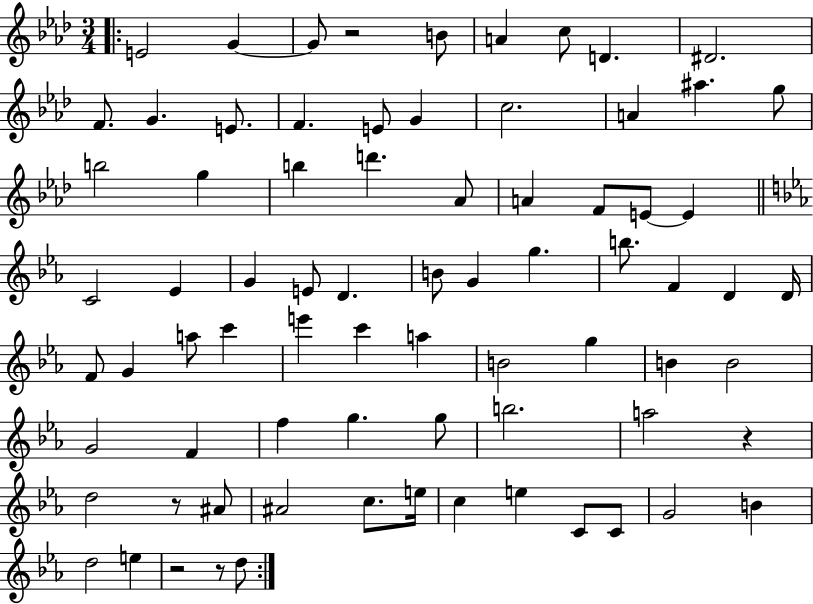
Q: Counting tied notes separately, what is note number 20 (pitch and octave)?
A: G5